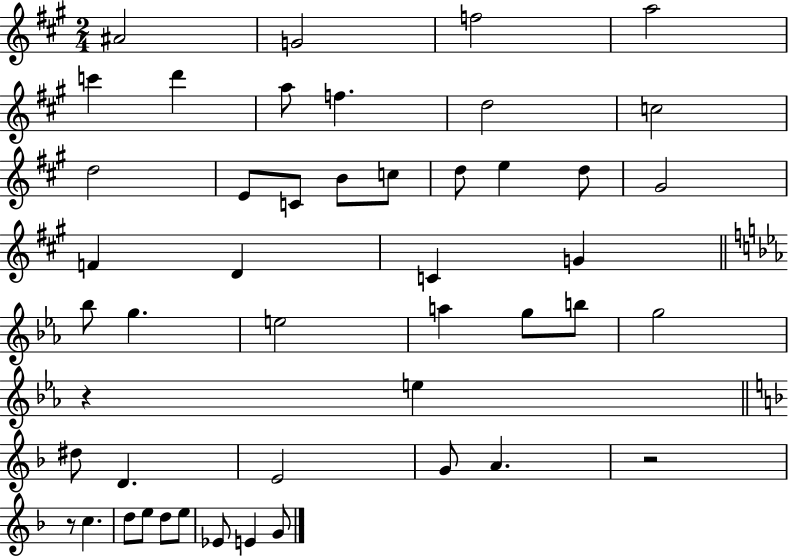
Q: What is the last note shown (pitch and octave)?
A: G4